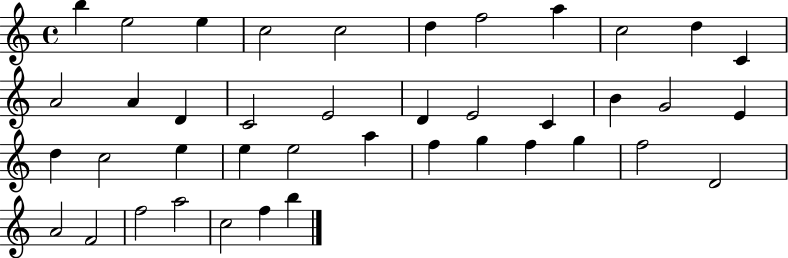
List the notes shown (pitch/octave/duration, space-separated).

B5/q E5/h E5/q C5/h C5/h D5/q F5/h A5/q C5/h D5/q C4/q A4/h A4/q D4/q C4/h E4/h D4/q E4/h C4/q B4/q G4/h E4/q D5/q C5/h E5/q E5/q E5/h A5/q F5/q G5/q F5/q G5/q F5/h D4/h A4/h F4/h F5/h A5/h C5/h F5/q B5/q